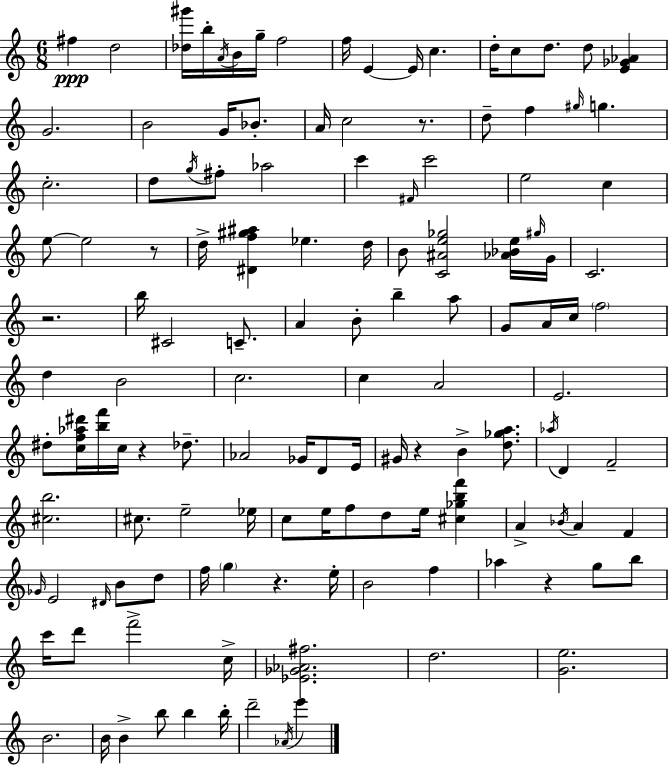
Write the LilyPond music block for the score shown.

{
  \clef treble
  \numericTimeSignature
  \time 6/8
  \key a \minor
  fis''4\ppp d''2 | <des'' gis'''>16 b''16-. \acciaccatura { a'16 } b'16 g''16-- f''2 | f''16 e'4~ e'16 c''4. | d''16-. c''8 d''8. d''8 <e' ges' aes'>4 | \break g'2. | b'2 g'16 bes'8.-. | a'16 c''2 r8. | d''8-- f''4 \grace { gis''16 } g''4. | \break c''2.-. | d''8 \acciaccatura { g''16 } fis''8-. aes''2 | c'''4 \grace { fis'16 } c'''2 | e''2 c''4 | \break e''8~ e''2 r8 | d''16-> <dis' f'' gis'' ais''>4 ees''4. d''16 | b'8 <c' ais' e'' ges''>2 <aes' bes' e''>16 \grace { gis''16 } g'16 | c'2. | \break r2. | b''16 cis'2 c'8.-- | a'4 b'8-. b''4-- a''8 | g'8 a'16 c''16 \parenthesize f''2 | \break d''4 b'2 | c''2. | c''4 a'2 | e'2. | \break dis''8-. <c'' f'' aes'' dis'''>16 <b'' f'''>16 c''16 r4 des''8.-- | aes'2 ges'16 d'8 e'16 | gis'16 r4 b'4-> <d'' ges'' a''>8. | \acciaccatura { aes''16 } d'4 f'2-- | \break <cis'' b''>2. | cis''8. e''2-- ees''16 | c''8 e''16 f''8 d''8 e''16 <cis'' ges'' b'' f'''>4 | a'4-> \acciaccatura { bes'16 } a'4 f'4 | \break \grace { ges'16 } e'2 \grace { dis'16 } b'8 d''8 | f''16 \parenthesize g''4 r4. e''16-. | b'2 f''4 | aes''4 r4 g''8 b''8 | \break c'''16 d'''8 f'''2-> c''16-> | <ees' ges' aes' fis''>2. | d''2. | <g' e''>2. | \break b'2. | b'16 b'4-> b''8 b''4 b''16-. | d'''2-- \acciaccatura { aes'16 } e'''4 | \bar "|."
}